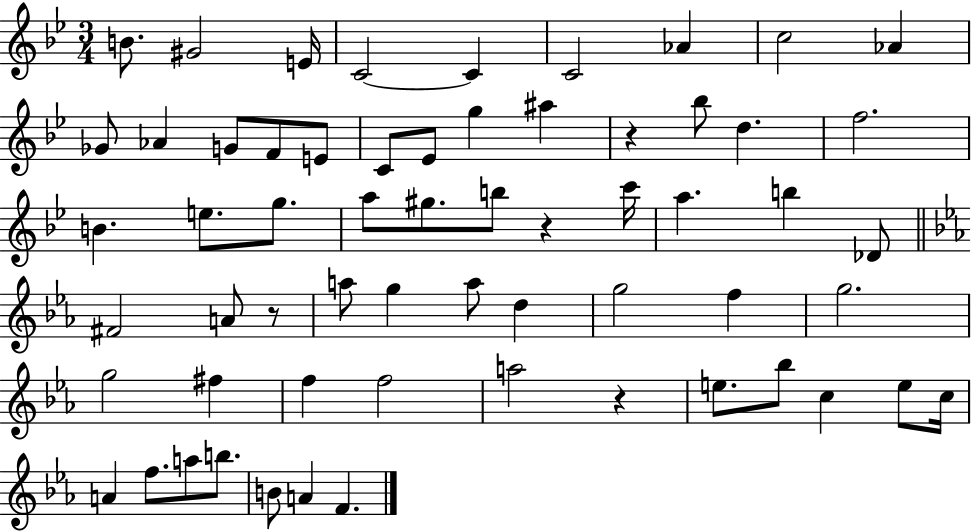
B4/e. G#4/h E4/s C4/h C4/q C4/h Ab4/q C5/h Ab4/q Gb4/e Ab4/q G4/e F4/e E4/e C4/e Eb4/e G5/q A#5/q R/q Bb5/e D5/q. F5/h. B4/q. E5/e. G5/e. A5/e G#5/e. B5/e R/q C6/s A5/q. B5/q Db4/e F#4/h A4/e R/e A5/e G5/q A5/e D5/q G5/h F5/q G5/h. G5/h F#5/q F5/q F5/h A5/h R/q E5/e. Bb5/e C5/q E5/e C5/s A4/q F5/e. A5/e B5/e. B4/e A4/q F4/q.